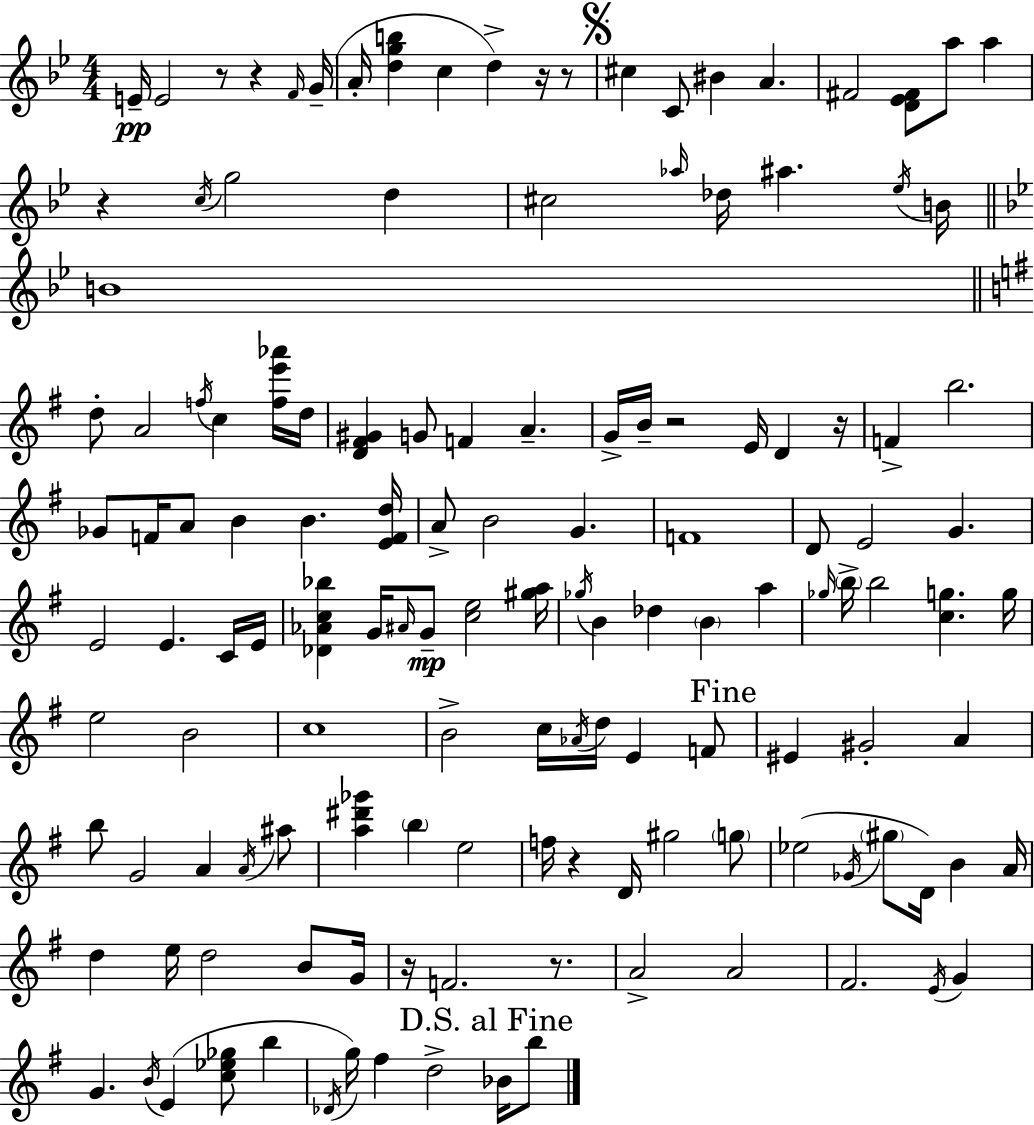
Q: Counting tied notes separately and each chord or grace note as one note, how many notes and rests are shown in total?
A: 137